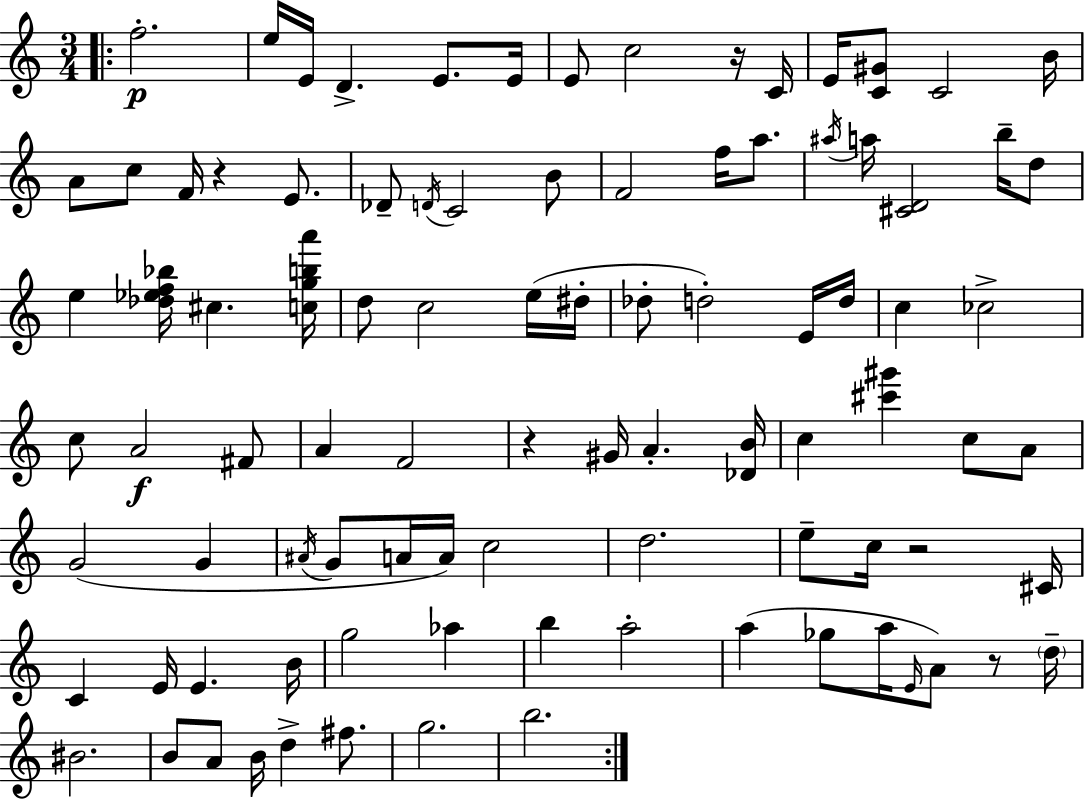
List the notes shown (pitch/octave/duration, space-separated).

F5/h. E5/s E4/s D4/q. E4/e. E4/s E4/e C5/h R/s C4/s E4/s [C4,G#4]/e C4/h B4/s A4/e C5/e F4/s R/q E4/e. Db4/e {D4/s} C4/h B4/e F4/h F5/s A5/e. {A#5/s} A5/s [C#4,D4]/h B5/s D5/e E5/q [Db5,Eb5,F5,Bb5]/s C#5/q. [C5,G5,B5,A6]/s D5/e C5/h E5/s D#5/s Db5/e D5/h E4/s D5/s C5/q Cb5/h C5/e A4/h F#4/e A4/q F4/h R/q G#4/s A4/q. [Db4,B4]/s C5/q [C#6,G#6]/q C5/e A4/e G4/h G4/q {A#4/s} G4/e A4/s A4/s C5/h D5/h. E5/e C5/s R/h C#4/s C4/q E4/s E4/q. B4/s G5/h Ab5/q B5/q A5/h A5/q Gb5/e A5/s {E4/s} A4/e R/e D5/s B#4/h. B4/e A4/e B4/s D5/q F#5/e. G5/h. B5/h.